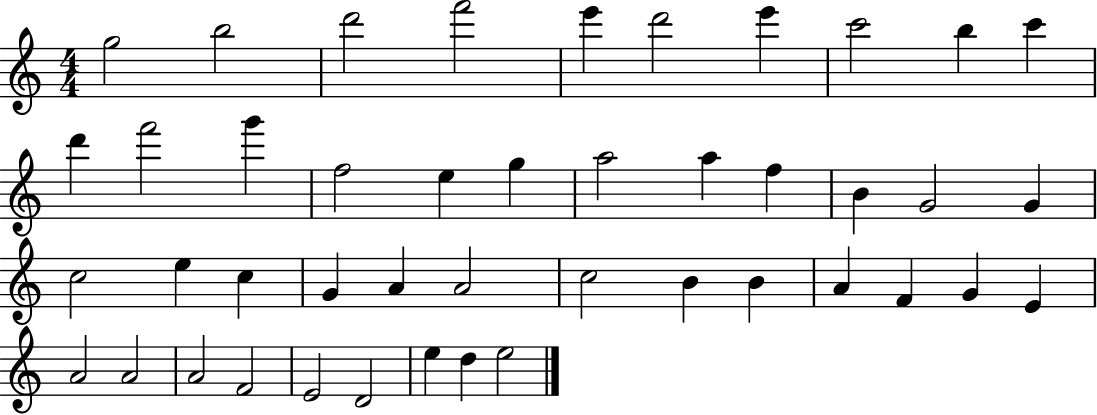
{
  \clef treble
  \numericTimeSignature
  \time 4/4
  \key c \major
  g''2 b''2 | d'''2 f'''2 | e'''4 d'''2 e'''4 | c'''2 b''4 c'''4 | \break d'''4 f'''2 g'''4 | f''2 e''4 g''4 | a''2 a''4 f''4 | b'4 g'2 g'4 | \break c''2 e''4 c''4 | g'4 a'4 a'2 | c''2 b'4 b'4 | a'4 f'4 g'4 e'4 | \break a'2 a'2 | a'2 f'2 | e'2 d'2 | e''4 d''4 e''2 | \break \bar "|."
}